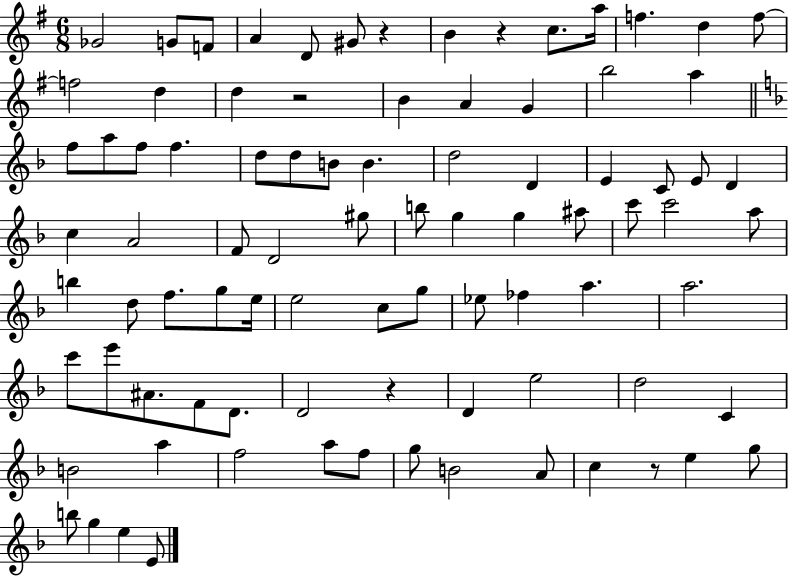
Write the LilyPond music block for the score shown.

{
  \clef treble
  \numericTimeSignature
  \time 6/8
  \key g \major
  ges'2 g'8 f'8 | a'4 d'8 gis'8 r4 | b'4 r4 c''8. a''16 | f''4. d''4 f''8~ | \break f''2 d''4 | d''4 r2 | b'4 a'4 g'4 | b''2 a''4 | \break \bar "||" \break \key f \major f''8 a''8 f''8 f''4. | d''8 d''8 b'8 b'4. | d''2 d'4 | e'4 c'8 e'8 d'4 | \break c''4 a'2 | f'8 d'2 gis''8 | b''8 g''4 g''4 ais''8 | c'''8 c'''2 a''8 | \break b''4 d''8 f''8. g''8 e''16 | e''2 c''8 g''8 | ees''8 fes''4 a''4. | a''2. | \break c'''8 e'''8 ais'8. f'8 d'8. | d'2 r4 | d'4 e''2 | d''2 c'4 | \break b'2 a''4 | f''2 a''8 f''8 | g''8 b'2 a'8 | c''4 r8 e''4 g''8 | \break b''8 g''4 e''4 e'8 | \bar "|."
}